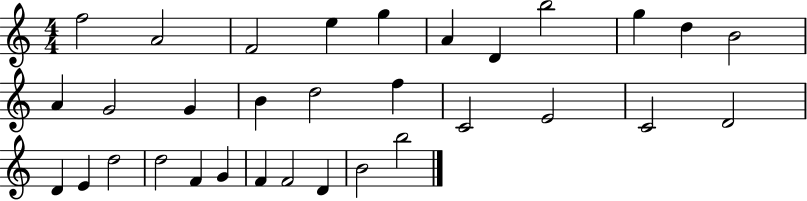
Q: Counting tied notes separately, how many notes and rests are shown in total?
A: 32